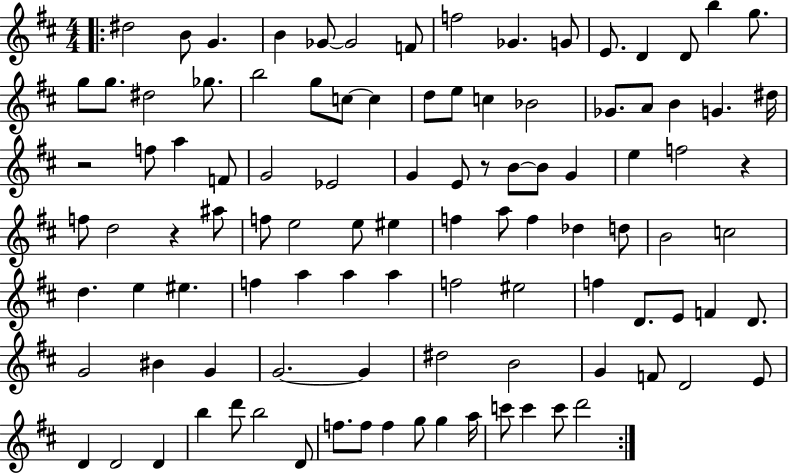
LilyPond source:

{
  \clef treble
  \numericTimeSignature
  \time 4/4
  \key d \major
  \repeat volta 2 { \bar ".|:" dis''2 b'8 g'4. | b'4 ges'8~ ges'2 f'8 | f''2 ges'4. g'8 | e'8. d'4 d'8 b''4 g''8. | \break g''8 g''8. dis''2 ges''8. | b''2 g''8 c''8~ c''4 | d''8 e''8 c''4 bes'2 | ges'8. a'8 b'4 g'4. dis''16 | \break r2 f''8 a''4 f'8 | g'2 ees'2 | g'4 e'8 r8 b'8~ b'8 g'4 | e''4 f''2 r4 | \break f''8 d''2 r4 ais''8 | f''8 e''2 e''8 eis''4 | f''4 a''8 f''4 des''4 d''8 | b'2 c''2 | \break d''4. e''4 eis''4. | f''4 a''4 a''4 a''4 | f''2 eis''2 | f''4 d'8. e'8 f'4 d'8. | \break g'2 bis'4 g'4 | g'2.~ g'4 | dis''2 b'2 | g'4 f'8 d'2 e'8 | \break d'4 d'2 d'4 | b''4 d'''8 b''2 d'8 | f''8. f''8 f''4 g''8 g''4 a''16 | c'''8 c'''4 c'''8 d'''2 | \break }
}